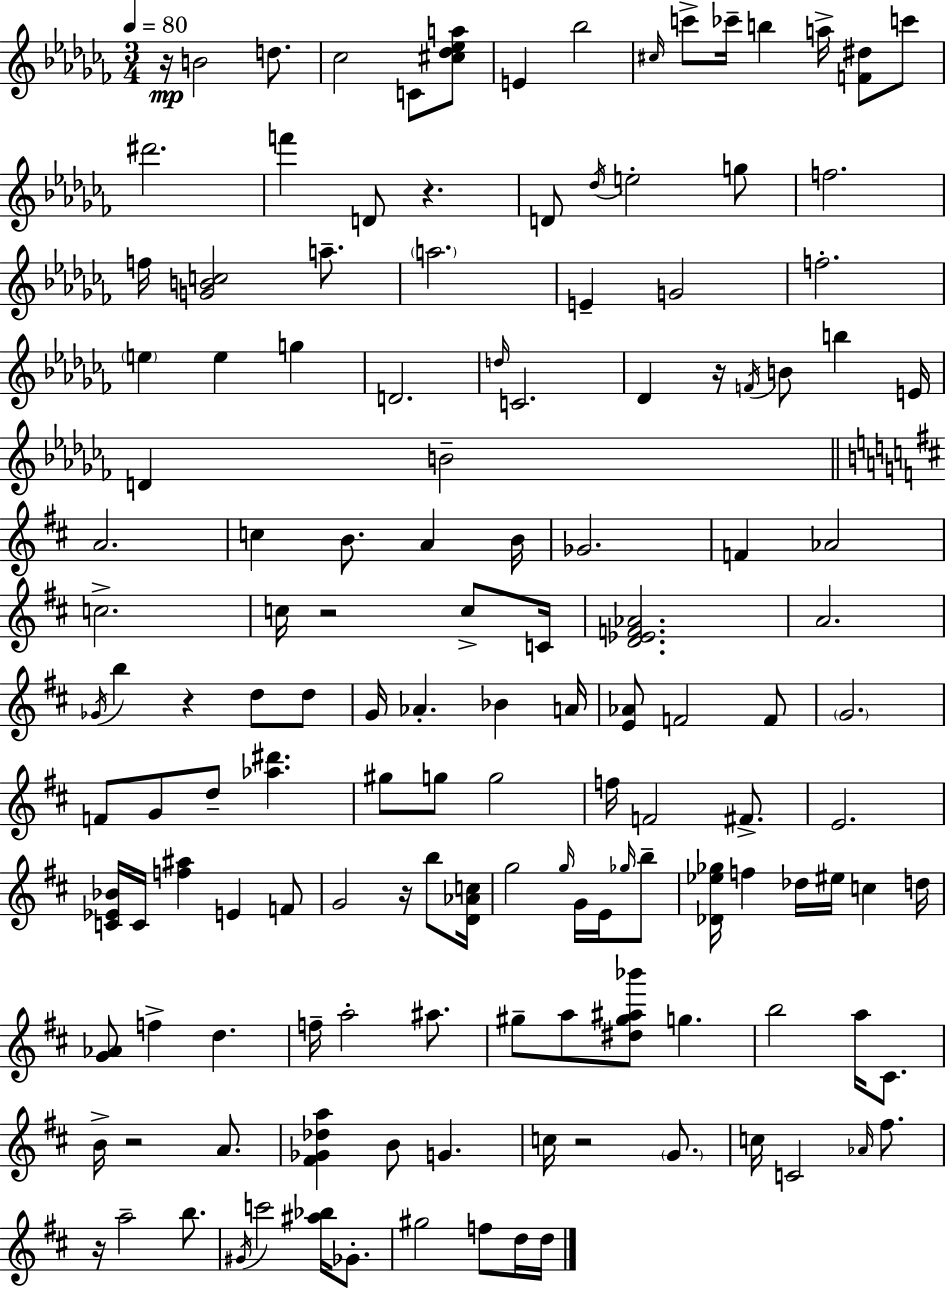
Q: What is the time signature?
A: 3/4